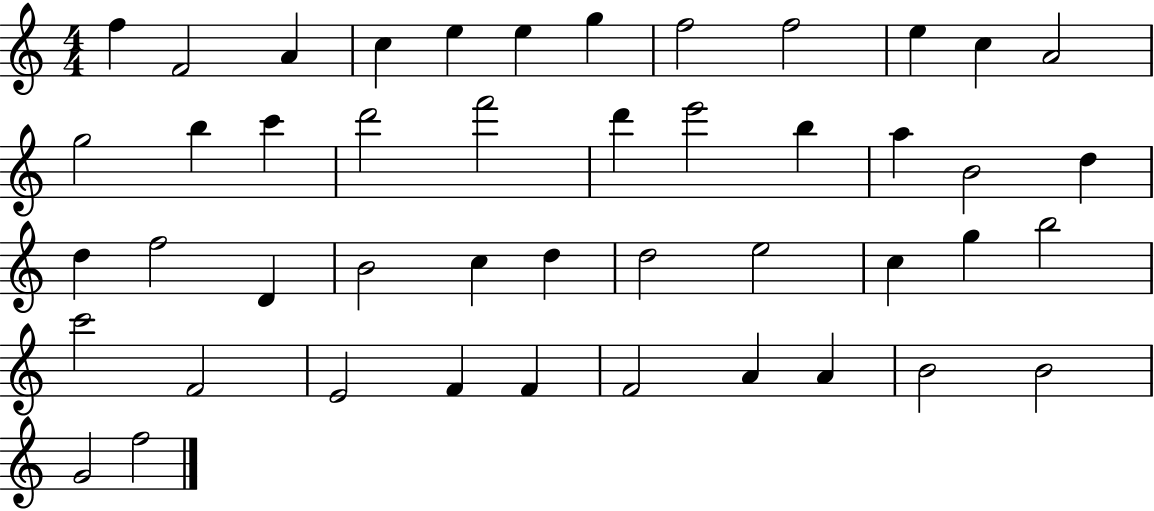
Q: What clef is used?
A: treble